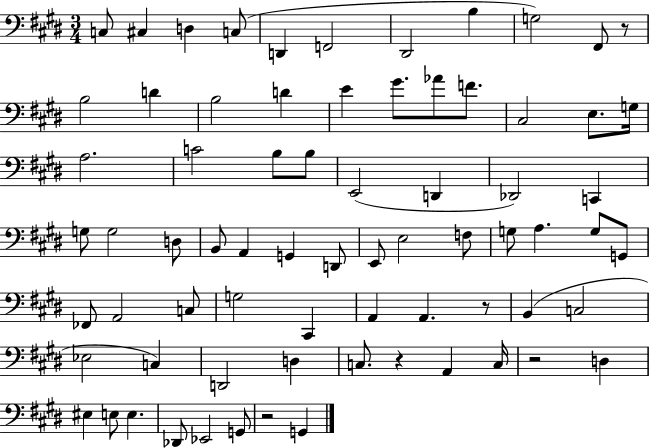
C3/e C#3/q D3/q C3/e D2/q F2/h D#2/h B3/q G3/h F#2/e R/e B3/h D4/q B3/h D4/q E4/q G#4/e. Ab4/e F4/e. C#3/h E3/e. G3/s A3/h. C4/h B3/e B3/e E2/h D2/q Db2/h C2/q G3/e G3/h D3/e B2/e A2/q G2/q D2/e E2/e E3/h F3/e G3/e A3/q. G3/e G2/e Fb2/e A2/h C3/e G3/h C#2/q A2/q A2/q. R/e B2/q C3/h Eb3/h C3/q D2/h D3/q C3/e. R/q A2/q C3/s R/h D3/q E#3/q E3/e E3/q. Db2/e Eb2/h G2/e R/h G2/q